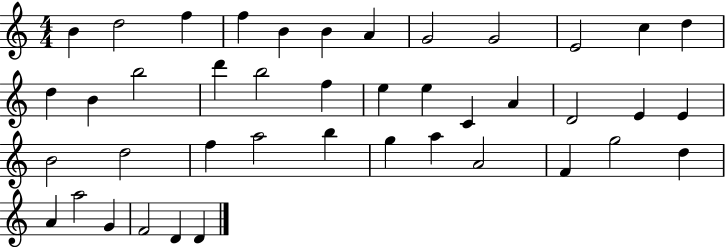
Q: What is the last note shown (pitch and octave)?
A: D4